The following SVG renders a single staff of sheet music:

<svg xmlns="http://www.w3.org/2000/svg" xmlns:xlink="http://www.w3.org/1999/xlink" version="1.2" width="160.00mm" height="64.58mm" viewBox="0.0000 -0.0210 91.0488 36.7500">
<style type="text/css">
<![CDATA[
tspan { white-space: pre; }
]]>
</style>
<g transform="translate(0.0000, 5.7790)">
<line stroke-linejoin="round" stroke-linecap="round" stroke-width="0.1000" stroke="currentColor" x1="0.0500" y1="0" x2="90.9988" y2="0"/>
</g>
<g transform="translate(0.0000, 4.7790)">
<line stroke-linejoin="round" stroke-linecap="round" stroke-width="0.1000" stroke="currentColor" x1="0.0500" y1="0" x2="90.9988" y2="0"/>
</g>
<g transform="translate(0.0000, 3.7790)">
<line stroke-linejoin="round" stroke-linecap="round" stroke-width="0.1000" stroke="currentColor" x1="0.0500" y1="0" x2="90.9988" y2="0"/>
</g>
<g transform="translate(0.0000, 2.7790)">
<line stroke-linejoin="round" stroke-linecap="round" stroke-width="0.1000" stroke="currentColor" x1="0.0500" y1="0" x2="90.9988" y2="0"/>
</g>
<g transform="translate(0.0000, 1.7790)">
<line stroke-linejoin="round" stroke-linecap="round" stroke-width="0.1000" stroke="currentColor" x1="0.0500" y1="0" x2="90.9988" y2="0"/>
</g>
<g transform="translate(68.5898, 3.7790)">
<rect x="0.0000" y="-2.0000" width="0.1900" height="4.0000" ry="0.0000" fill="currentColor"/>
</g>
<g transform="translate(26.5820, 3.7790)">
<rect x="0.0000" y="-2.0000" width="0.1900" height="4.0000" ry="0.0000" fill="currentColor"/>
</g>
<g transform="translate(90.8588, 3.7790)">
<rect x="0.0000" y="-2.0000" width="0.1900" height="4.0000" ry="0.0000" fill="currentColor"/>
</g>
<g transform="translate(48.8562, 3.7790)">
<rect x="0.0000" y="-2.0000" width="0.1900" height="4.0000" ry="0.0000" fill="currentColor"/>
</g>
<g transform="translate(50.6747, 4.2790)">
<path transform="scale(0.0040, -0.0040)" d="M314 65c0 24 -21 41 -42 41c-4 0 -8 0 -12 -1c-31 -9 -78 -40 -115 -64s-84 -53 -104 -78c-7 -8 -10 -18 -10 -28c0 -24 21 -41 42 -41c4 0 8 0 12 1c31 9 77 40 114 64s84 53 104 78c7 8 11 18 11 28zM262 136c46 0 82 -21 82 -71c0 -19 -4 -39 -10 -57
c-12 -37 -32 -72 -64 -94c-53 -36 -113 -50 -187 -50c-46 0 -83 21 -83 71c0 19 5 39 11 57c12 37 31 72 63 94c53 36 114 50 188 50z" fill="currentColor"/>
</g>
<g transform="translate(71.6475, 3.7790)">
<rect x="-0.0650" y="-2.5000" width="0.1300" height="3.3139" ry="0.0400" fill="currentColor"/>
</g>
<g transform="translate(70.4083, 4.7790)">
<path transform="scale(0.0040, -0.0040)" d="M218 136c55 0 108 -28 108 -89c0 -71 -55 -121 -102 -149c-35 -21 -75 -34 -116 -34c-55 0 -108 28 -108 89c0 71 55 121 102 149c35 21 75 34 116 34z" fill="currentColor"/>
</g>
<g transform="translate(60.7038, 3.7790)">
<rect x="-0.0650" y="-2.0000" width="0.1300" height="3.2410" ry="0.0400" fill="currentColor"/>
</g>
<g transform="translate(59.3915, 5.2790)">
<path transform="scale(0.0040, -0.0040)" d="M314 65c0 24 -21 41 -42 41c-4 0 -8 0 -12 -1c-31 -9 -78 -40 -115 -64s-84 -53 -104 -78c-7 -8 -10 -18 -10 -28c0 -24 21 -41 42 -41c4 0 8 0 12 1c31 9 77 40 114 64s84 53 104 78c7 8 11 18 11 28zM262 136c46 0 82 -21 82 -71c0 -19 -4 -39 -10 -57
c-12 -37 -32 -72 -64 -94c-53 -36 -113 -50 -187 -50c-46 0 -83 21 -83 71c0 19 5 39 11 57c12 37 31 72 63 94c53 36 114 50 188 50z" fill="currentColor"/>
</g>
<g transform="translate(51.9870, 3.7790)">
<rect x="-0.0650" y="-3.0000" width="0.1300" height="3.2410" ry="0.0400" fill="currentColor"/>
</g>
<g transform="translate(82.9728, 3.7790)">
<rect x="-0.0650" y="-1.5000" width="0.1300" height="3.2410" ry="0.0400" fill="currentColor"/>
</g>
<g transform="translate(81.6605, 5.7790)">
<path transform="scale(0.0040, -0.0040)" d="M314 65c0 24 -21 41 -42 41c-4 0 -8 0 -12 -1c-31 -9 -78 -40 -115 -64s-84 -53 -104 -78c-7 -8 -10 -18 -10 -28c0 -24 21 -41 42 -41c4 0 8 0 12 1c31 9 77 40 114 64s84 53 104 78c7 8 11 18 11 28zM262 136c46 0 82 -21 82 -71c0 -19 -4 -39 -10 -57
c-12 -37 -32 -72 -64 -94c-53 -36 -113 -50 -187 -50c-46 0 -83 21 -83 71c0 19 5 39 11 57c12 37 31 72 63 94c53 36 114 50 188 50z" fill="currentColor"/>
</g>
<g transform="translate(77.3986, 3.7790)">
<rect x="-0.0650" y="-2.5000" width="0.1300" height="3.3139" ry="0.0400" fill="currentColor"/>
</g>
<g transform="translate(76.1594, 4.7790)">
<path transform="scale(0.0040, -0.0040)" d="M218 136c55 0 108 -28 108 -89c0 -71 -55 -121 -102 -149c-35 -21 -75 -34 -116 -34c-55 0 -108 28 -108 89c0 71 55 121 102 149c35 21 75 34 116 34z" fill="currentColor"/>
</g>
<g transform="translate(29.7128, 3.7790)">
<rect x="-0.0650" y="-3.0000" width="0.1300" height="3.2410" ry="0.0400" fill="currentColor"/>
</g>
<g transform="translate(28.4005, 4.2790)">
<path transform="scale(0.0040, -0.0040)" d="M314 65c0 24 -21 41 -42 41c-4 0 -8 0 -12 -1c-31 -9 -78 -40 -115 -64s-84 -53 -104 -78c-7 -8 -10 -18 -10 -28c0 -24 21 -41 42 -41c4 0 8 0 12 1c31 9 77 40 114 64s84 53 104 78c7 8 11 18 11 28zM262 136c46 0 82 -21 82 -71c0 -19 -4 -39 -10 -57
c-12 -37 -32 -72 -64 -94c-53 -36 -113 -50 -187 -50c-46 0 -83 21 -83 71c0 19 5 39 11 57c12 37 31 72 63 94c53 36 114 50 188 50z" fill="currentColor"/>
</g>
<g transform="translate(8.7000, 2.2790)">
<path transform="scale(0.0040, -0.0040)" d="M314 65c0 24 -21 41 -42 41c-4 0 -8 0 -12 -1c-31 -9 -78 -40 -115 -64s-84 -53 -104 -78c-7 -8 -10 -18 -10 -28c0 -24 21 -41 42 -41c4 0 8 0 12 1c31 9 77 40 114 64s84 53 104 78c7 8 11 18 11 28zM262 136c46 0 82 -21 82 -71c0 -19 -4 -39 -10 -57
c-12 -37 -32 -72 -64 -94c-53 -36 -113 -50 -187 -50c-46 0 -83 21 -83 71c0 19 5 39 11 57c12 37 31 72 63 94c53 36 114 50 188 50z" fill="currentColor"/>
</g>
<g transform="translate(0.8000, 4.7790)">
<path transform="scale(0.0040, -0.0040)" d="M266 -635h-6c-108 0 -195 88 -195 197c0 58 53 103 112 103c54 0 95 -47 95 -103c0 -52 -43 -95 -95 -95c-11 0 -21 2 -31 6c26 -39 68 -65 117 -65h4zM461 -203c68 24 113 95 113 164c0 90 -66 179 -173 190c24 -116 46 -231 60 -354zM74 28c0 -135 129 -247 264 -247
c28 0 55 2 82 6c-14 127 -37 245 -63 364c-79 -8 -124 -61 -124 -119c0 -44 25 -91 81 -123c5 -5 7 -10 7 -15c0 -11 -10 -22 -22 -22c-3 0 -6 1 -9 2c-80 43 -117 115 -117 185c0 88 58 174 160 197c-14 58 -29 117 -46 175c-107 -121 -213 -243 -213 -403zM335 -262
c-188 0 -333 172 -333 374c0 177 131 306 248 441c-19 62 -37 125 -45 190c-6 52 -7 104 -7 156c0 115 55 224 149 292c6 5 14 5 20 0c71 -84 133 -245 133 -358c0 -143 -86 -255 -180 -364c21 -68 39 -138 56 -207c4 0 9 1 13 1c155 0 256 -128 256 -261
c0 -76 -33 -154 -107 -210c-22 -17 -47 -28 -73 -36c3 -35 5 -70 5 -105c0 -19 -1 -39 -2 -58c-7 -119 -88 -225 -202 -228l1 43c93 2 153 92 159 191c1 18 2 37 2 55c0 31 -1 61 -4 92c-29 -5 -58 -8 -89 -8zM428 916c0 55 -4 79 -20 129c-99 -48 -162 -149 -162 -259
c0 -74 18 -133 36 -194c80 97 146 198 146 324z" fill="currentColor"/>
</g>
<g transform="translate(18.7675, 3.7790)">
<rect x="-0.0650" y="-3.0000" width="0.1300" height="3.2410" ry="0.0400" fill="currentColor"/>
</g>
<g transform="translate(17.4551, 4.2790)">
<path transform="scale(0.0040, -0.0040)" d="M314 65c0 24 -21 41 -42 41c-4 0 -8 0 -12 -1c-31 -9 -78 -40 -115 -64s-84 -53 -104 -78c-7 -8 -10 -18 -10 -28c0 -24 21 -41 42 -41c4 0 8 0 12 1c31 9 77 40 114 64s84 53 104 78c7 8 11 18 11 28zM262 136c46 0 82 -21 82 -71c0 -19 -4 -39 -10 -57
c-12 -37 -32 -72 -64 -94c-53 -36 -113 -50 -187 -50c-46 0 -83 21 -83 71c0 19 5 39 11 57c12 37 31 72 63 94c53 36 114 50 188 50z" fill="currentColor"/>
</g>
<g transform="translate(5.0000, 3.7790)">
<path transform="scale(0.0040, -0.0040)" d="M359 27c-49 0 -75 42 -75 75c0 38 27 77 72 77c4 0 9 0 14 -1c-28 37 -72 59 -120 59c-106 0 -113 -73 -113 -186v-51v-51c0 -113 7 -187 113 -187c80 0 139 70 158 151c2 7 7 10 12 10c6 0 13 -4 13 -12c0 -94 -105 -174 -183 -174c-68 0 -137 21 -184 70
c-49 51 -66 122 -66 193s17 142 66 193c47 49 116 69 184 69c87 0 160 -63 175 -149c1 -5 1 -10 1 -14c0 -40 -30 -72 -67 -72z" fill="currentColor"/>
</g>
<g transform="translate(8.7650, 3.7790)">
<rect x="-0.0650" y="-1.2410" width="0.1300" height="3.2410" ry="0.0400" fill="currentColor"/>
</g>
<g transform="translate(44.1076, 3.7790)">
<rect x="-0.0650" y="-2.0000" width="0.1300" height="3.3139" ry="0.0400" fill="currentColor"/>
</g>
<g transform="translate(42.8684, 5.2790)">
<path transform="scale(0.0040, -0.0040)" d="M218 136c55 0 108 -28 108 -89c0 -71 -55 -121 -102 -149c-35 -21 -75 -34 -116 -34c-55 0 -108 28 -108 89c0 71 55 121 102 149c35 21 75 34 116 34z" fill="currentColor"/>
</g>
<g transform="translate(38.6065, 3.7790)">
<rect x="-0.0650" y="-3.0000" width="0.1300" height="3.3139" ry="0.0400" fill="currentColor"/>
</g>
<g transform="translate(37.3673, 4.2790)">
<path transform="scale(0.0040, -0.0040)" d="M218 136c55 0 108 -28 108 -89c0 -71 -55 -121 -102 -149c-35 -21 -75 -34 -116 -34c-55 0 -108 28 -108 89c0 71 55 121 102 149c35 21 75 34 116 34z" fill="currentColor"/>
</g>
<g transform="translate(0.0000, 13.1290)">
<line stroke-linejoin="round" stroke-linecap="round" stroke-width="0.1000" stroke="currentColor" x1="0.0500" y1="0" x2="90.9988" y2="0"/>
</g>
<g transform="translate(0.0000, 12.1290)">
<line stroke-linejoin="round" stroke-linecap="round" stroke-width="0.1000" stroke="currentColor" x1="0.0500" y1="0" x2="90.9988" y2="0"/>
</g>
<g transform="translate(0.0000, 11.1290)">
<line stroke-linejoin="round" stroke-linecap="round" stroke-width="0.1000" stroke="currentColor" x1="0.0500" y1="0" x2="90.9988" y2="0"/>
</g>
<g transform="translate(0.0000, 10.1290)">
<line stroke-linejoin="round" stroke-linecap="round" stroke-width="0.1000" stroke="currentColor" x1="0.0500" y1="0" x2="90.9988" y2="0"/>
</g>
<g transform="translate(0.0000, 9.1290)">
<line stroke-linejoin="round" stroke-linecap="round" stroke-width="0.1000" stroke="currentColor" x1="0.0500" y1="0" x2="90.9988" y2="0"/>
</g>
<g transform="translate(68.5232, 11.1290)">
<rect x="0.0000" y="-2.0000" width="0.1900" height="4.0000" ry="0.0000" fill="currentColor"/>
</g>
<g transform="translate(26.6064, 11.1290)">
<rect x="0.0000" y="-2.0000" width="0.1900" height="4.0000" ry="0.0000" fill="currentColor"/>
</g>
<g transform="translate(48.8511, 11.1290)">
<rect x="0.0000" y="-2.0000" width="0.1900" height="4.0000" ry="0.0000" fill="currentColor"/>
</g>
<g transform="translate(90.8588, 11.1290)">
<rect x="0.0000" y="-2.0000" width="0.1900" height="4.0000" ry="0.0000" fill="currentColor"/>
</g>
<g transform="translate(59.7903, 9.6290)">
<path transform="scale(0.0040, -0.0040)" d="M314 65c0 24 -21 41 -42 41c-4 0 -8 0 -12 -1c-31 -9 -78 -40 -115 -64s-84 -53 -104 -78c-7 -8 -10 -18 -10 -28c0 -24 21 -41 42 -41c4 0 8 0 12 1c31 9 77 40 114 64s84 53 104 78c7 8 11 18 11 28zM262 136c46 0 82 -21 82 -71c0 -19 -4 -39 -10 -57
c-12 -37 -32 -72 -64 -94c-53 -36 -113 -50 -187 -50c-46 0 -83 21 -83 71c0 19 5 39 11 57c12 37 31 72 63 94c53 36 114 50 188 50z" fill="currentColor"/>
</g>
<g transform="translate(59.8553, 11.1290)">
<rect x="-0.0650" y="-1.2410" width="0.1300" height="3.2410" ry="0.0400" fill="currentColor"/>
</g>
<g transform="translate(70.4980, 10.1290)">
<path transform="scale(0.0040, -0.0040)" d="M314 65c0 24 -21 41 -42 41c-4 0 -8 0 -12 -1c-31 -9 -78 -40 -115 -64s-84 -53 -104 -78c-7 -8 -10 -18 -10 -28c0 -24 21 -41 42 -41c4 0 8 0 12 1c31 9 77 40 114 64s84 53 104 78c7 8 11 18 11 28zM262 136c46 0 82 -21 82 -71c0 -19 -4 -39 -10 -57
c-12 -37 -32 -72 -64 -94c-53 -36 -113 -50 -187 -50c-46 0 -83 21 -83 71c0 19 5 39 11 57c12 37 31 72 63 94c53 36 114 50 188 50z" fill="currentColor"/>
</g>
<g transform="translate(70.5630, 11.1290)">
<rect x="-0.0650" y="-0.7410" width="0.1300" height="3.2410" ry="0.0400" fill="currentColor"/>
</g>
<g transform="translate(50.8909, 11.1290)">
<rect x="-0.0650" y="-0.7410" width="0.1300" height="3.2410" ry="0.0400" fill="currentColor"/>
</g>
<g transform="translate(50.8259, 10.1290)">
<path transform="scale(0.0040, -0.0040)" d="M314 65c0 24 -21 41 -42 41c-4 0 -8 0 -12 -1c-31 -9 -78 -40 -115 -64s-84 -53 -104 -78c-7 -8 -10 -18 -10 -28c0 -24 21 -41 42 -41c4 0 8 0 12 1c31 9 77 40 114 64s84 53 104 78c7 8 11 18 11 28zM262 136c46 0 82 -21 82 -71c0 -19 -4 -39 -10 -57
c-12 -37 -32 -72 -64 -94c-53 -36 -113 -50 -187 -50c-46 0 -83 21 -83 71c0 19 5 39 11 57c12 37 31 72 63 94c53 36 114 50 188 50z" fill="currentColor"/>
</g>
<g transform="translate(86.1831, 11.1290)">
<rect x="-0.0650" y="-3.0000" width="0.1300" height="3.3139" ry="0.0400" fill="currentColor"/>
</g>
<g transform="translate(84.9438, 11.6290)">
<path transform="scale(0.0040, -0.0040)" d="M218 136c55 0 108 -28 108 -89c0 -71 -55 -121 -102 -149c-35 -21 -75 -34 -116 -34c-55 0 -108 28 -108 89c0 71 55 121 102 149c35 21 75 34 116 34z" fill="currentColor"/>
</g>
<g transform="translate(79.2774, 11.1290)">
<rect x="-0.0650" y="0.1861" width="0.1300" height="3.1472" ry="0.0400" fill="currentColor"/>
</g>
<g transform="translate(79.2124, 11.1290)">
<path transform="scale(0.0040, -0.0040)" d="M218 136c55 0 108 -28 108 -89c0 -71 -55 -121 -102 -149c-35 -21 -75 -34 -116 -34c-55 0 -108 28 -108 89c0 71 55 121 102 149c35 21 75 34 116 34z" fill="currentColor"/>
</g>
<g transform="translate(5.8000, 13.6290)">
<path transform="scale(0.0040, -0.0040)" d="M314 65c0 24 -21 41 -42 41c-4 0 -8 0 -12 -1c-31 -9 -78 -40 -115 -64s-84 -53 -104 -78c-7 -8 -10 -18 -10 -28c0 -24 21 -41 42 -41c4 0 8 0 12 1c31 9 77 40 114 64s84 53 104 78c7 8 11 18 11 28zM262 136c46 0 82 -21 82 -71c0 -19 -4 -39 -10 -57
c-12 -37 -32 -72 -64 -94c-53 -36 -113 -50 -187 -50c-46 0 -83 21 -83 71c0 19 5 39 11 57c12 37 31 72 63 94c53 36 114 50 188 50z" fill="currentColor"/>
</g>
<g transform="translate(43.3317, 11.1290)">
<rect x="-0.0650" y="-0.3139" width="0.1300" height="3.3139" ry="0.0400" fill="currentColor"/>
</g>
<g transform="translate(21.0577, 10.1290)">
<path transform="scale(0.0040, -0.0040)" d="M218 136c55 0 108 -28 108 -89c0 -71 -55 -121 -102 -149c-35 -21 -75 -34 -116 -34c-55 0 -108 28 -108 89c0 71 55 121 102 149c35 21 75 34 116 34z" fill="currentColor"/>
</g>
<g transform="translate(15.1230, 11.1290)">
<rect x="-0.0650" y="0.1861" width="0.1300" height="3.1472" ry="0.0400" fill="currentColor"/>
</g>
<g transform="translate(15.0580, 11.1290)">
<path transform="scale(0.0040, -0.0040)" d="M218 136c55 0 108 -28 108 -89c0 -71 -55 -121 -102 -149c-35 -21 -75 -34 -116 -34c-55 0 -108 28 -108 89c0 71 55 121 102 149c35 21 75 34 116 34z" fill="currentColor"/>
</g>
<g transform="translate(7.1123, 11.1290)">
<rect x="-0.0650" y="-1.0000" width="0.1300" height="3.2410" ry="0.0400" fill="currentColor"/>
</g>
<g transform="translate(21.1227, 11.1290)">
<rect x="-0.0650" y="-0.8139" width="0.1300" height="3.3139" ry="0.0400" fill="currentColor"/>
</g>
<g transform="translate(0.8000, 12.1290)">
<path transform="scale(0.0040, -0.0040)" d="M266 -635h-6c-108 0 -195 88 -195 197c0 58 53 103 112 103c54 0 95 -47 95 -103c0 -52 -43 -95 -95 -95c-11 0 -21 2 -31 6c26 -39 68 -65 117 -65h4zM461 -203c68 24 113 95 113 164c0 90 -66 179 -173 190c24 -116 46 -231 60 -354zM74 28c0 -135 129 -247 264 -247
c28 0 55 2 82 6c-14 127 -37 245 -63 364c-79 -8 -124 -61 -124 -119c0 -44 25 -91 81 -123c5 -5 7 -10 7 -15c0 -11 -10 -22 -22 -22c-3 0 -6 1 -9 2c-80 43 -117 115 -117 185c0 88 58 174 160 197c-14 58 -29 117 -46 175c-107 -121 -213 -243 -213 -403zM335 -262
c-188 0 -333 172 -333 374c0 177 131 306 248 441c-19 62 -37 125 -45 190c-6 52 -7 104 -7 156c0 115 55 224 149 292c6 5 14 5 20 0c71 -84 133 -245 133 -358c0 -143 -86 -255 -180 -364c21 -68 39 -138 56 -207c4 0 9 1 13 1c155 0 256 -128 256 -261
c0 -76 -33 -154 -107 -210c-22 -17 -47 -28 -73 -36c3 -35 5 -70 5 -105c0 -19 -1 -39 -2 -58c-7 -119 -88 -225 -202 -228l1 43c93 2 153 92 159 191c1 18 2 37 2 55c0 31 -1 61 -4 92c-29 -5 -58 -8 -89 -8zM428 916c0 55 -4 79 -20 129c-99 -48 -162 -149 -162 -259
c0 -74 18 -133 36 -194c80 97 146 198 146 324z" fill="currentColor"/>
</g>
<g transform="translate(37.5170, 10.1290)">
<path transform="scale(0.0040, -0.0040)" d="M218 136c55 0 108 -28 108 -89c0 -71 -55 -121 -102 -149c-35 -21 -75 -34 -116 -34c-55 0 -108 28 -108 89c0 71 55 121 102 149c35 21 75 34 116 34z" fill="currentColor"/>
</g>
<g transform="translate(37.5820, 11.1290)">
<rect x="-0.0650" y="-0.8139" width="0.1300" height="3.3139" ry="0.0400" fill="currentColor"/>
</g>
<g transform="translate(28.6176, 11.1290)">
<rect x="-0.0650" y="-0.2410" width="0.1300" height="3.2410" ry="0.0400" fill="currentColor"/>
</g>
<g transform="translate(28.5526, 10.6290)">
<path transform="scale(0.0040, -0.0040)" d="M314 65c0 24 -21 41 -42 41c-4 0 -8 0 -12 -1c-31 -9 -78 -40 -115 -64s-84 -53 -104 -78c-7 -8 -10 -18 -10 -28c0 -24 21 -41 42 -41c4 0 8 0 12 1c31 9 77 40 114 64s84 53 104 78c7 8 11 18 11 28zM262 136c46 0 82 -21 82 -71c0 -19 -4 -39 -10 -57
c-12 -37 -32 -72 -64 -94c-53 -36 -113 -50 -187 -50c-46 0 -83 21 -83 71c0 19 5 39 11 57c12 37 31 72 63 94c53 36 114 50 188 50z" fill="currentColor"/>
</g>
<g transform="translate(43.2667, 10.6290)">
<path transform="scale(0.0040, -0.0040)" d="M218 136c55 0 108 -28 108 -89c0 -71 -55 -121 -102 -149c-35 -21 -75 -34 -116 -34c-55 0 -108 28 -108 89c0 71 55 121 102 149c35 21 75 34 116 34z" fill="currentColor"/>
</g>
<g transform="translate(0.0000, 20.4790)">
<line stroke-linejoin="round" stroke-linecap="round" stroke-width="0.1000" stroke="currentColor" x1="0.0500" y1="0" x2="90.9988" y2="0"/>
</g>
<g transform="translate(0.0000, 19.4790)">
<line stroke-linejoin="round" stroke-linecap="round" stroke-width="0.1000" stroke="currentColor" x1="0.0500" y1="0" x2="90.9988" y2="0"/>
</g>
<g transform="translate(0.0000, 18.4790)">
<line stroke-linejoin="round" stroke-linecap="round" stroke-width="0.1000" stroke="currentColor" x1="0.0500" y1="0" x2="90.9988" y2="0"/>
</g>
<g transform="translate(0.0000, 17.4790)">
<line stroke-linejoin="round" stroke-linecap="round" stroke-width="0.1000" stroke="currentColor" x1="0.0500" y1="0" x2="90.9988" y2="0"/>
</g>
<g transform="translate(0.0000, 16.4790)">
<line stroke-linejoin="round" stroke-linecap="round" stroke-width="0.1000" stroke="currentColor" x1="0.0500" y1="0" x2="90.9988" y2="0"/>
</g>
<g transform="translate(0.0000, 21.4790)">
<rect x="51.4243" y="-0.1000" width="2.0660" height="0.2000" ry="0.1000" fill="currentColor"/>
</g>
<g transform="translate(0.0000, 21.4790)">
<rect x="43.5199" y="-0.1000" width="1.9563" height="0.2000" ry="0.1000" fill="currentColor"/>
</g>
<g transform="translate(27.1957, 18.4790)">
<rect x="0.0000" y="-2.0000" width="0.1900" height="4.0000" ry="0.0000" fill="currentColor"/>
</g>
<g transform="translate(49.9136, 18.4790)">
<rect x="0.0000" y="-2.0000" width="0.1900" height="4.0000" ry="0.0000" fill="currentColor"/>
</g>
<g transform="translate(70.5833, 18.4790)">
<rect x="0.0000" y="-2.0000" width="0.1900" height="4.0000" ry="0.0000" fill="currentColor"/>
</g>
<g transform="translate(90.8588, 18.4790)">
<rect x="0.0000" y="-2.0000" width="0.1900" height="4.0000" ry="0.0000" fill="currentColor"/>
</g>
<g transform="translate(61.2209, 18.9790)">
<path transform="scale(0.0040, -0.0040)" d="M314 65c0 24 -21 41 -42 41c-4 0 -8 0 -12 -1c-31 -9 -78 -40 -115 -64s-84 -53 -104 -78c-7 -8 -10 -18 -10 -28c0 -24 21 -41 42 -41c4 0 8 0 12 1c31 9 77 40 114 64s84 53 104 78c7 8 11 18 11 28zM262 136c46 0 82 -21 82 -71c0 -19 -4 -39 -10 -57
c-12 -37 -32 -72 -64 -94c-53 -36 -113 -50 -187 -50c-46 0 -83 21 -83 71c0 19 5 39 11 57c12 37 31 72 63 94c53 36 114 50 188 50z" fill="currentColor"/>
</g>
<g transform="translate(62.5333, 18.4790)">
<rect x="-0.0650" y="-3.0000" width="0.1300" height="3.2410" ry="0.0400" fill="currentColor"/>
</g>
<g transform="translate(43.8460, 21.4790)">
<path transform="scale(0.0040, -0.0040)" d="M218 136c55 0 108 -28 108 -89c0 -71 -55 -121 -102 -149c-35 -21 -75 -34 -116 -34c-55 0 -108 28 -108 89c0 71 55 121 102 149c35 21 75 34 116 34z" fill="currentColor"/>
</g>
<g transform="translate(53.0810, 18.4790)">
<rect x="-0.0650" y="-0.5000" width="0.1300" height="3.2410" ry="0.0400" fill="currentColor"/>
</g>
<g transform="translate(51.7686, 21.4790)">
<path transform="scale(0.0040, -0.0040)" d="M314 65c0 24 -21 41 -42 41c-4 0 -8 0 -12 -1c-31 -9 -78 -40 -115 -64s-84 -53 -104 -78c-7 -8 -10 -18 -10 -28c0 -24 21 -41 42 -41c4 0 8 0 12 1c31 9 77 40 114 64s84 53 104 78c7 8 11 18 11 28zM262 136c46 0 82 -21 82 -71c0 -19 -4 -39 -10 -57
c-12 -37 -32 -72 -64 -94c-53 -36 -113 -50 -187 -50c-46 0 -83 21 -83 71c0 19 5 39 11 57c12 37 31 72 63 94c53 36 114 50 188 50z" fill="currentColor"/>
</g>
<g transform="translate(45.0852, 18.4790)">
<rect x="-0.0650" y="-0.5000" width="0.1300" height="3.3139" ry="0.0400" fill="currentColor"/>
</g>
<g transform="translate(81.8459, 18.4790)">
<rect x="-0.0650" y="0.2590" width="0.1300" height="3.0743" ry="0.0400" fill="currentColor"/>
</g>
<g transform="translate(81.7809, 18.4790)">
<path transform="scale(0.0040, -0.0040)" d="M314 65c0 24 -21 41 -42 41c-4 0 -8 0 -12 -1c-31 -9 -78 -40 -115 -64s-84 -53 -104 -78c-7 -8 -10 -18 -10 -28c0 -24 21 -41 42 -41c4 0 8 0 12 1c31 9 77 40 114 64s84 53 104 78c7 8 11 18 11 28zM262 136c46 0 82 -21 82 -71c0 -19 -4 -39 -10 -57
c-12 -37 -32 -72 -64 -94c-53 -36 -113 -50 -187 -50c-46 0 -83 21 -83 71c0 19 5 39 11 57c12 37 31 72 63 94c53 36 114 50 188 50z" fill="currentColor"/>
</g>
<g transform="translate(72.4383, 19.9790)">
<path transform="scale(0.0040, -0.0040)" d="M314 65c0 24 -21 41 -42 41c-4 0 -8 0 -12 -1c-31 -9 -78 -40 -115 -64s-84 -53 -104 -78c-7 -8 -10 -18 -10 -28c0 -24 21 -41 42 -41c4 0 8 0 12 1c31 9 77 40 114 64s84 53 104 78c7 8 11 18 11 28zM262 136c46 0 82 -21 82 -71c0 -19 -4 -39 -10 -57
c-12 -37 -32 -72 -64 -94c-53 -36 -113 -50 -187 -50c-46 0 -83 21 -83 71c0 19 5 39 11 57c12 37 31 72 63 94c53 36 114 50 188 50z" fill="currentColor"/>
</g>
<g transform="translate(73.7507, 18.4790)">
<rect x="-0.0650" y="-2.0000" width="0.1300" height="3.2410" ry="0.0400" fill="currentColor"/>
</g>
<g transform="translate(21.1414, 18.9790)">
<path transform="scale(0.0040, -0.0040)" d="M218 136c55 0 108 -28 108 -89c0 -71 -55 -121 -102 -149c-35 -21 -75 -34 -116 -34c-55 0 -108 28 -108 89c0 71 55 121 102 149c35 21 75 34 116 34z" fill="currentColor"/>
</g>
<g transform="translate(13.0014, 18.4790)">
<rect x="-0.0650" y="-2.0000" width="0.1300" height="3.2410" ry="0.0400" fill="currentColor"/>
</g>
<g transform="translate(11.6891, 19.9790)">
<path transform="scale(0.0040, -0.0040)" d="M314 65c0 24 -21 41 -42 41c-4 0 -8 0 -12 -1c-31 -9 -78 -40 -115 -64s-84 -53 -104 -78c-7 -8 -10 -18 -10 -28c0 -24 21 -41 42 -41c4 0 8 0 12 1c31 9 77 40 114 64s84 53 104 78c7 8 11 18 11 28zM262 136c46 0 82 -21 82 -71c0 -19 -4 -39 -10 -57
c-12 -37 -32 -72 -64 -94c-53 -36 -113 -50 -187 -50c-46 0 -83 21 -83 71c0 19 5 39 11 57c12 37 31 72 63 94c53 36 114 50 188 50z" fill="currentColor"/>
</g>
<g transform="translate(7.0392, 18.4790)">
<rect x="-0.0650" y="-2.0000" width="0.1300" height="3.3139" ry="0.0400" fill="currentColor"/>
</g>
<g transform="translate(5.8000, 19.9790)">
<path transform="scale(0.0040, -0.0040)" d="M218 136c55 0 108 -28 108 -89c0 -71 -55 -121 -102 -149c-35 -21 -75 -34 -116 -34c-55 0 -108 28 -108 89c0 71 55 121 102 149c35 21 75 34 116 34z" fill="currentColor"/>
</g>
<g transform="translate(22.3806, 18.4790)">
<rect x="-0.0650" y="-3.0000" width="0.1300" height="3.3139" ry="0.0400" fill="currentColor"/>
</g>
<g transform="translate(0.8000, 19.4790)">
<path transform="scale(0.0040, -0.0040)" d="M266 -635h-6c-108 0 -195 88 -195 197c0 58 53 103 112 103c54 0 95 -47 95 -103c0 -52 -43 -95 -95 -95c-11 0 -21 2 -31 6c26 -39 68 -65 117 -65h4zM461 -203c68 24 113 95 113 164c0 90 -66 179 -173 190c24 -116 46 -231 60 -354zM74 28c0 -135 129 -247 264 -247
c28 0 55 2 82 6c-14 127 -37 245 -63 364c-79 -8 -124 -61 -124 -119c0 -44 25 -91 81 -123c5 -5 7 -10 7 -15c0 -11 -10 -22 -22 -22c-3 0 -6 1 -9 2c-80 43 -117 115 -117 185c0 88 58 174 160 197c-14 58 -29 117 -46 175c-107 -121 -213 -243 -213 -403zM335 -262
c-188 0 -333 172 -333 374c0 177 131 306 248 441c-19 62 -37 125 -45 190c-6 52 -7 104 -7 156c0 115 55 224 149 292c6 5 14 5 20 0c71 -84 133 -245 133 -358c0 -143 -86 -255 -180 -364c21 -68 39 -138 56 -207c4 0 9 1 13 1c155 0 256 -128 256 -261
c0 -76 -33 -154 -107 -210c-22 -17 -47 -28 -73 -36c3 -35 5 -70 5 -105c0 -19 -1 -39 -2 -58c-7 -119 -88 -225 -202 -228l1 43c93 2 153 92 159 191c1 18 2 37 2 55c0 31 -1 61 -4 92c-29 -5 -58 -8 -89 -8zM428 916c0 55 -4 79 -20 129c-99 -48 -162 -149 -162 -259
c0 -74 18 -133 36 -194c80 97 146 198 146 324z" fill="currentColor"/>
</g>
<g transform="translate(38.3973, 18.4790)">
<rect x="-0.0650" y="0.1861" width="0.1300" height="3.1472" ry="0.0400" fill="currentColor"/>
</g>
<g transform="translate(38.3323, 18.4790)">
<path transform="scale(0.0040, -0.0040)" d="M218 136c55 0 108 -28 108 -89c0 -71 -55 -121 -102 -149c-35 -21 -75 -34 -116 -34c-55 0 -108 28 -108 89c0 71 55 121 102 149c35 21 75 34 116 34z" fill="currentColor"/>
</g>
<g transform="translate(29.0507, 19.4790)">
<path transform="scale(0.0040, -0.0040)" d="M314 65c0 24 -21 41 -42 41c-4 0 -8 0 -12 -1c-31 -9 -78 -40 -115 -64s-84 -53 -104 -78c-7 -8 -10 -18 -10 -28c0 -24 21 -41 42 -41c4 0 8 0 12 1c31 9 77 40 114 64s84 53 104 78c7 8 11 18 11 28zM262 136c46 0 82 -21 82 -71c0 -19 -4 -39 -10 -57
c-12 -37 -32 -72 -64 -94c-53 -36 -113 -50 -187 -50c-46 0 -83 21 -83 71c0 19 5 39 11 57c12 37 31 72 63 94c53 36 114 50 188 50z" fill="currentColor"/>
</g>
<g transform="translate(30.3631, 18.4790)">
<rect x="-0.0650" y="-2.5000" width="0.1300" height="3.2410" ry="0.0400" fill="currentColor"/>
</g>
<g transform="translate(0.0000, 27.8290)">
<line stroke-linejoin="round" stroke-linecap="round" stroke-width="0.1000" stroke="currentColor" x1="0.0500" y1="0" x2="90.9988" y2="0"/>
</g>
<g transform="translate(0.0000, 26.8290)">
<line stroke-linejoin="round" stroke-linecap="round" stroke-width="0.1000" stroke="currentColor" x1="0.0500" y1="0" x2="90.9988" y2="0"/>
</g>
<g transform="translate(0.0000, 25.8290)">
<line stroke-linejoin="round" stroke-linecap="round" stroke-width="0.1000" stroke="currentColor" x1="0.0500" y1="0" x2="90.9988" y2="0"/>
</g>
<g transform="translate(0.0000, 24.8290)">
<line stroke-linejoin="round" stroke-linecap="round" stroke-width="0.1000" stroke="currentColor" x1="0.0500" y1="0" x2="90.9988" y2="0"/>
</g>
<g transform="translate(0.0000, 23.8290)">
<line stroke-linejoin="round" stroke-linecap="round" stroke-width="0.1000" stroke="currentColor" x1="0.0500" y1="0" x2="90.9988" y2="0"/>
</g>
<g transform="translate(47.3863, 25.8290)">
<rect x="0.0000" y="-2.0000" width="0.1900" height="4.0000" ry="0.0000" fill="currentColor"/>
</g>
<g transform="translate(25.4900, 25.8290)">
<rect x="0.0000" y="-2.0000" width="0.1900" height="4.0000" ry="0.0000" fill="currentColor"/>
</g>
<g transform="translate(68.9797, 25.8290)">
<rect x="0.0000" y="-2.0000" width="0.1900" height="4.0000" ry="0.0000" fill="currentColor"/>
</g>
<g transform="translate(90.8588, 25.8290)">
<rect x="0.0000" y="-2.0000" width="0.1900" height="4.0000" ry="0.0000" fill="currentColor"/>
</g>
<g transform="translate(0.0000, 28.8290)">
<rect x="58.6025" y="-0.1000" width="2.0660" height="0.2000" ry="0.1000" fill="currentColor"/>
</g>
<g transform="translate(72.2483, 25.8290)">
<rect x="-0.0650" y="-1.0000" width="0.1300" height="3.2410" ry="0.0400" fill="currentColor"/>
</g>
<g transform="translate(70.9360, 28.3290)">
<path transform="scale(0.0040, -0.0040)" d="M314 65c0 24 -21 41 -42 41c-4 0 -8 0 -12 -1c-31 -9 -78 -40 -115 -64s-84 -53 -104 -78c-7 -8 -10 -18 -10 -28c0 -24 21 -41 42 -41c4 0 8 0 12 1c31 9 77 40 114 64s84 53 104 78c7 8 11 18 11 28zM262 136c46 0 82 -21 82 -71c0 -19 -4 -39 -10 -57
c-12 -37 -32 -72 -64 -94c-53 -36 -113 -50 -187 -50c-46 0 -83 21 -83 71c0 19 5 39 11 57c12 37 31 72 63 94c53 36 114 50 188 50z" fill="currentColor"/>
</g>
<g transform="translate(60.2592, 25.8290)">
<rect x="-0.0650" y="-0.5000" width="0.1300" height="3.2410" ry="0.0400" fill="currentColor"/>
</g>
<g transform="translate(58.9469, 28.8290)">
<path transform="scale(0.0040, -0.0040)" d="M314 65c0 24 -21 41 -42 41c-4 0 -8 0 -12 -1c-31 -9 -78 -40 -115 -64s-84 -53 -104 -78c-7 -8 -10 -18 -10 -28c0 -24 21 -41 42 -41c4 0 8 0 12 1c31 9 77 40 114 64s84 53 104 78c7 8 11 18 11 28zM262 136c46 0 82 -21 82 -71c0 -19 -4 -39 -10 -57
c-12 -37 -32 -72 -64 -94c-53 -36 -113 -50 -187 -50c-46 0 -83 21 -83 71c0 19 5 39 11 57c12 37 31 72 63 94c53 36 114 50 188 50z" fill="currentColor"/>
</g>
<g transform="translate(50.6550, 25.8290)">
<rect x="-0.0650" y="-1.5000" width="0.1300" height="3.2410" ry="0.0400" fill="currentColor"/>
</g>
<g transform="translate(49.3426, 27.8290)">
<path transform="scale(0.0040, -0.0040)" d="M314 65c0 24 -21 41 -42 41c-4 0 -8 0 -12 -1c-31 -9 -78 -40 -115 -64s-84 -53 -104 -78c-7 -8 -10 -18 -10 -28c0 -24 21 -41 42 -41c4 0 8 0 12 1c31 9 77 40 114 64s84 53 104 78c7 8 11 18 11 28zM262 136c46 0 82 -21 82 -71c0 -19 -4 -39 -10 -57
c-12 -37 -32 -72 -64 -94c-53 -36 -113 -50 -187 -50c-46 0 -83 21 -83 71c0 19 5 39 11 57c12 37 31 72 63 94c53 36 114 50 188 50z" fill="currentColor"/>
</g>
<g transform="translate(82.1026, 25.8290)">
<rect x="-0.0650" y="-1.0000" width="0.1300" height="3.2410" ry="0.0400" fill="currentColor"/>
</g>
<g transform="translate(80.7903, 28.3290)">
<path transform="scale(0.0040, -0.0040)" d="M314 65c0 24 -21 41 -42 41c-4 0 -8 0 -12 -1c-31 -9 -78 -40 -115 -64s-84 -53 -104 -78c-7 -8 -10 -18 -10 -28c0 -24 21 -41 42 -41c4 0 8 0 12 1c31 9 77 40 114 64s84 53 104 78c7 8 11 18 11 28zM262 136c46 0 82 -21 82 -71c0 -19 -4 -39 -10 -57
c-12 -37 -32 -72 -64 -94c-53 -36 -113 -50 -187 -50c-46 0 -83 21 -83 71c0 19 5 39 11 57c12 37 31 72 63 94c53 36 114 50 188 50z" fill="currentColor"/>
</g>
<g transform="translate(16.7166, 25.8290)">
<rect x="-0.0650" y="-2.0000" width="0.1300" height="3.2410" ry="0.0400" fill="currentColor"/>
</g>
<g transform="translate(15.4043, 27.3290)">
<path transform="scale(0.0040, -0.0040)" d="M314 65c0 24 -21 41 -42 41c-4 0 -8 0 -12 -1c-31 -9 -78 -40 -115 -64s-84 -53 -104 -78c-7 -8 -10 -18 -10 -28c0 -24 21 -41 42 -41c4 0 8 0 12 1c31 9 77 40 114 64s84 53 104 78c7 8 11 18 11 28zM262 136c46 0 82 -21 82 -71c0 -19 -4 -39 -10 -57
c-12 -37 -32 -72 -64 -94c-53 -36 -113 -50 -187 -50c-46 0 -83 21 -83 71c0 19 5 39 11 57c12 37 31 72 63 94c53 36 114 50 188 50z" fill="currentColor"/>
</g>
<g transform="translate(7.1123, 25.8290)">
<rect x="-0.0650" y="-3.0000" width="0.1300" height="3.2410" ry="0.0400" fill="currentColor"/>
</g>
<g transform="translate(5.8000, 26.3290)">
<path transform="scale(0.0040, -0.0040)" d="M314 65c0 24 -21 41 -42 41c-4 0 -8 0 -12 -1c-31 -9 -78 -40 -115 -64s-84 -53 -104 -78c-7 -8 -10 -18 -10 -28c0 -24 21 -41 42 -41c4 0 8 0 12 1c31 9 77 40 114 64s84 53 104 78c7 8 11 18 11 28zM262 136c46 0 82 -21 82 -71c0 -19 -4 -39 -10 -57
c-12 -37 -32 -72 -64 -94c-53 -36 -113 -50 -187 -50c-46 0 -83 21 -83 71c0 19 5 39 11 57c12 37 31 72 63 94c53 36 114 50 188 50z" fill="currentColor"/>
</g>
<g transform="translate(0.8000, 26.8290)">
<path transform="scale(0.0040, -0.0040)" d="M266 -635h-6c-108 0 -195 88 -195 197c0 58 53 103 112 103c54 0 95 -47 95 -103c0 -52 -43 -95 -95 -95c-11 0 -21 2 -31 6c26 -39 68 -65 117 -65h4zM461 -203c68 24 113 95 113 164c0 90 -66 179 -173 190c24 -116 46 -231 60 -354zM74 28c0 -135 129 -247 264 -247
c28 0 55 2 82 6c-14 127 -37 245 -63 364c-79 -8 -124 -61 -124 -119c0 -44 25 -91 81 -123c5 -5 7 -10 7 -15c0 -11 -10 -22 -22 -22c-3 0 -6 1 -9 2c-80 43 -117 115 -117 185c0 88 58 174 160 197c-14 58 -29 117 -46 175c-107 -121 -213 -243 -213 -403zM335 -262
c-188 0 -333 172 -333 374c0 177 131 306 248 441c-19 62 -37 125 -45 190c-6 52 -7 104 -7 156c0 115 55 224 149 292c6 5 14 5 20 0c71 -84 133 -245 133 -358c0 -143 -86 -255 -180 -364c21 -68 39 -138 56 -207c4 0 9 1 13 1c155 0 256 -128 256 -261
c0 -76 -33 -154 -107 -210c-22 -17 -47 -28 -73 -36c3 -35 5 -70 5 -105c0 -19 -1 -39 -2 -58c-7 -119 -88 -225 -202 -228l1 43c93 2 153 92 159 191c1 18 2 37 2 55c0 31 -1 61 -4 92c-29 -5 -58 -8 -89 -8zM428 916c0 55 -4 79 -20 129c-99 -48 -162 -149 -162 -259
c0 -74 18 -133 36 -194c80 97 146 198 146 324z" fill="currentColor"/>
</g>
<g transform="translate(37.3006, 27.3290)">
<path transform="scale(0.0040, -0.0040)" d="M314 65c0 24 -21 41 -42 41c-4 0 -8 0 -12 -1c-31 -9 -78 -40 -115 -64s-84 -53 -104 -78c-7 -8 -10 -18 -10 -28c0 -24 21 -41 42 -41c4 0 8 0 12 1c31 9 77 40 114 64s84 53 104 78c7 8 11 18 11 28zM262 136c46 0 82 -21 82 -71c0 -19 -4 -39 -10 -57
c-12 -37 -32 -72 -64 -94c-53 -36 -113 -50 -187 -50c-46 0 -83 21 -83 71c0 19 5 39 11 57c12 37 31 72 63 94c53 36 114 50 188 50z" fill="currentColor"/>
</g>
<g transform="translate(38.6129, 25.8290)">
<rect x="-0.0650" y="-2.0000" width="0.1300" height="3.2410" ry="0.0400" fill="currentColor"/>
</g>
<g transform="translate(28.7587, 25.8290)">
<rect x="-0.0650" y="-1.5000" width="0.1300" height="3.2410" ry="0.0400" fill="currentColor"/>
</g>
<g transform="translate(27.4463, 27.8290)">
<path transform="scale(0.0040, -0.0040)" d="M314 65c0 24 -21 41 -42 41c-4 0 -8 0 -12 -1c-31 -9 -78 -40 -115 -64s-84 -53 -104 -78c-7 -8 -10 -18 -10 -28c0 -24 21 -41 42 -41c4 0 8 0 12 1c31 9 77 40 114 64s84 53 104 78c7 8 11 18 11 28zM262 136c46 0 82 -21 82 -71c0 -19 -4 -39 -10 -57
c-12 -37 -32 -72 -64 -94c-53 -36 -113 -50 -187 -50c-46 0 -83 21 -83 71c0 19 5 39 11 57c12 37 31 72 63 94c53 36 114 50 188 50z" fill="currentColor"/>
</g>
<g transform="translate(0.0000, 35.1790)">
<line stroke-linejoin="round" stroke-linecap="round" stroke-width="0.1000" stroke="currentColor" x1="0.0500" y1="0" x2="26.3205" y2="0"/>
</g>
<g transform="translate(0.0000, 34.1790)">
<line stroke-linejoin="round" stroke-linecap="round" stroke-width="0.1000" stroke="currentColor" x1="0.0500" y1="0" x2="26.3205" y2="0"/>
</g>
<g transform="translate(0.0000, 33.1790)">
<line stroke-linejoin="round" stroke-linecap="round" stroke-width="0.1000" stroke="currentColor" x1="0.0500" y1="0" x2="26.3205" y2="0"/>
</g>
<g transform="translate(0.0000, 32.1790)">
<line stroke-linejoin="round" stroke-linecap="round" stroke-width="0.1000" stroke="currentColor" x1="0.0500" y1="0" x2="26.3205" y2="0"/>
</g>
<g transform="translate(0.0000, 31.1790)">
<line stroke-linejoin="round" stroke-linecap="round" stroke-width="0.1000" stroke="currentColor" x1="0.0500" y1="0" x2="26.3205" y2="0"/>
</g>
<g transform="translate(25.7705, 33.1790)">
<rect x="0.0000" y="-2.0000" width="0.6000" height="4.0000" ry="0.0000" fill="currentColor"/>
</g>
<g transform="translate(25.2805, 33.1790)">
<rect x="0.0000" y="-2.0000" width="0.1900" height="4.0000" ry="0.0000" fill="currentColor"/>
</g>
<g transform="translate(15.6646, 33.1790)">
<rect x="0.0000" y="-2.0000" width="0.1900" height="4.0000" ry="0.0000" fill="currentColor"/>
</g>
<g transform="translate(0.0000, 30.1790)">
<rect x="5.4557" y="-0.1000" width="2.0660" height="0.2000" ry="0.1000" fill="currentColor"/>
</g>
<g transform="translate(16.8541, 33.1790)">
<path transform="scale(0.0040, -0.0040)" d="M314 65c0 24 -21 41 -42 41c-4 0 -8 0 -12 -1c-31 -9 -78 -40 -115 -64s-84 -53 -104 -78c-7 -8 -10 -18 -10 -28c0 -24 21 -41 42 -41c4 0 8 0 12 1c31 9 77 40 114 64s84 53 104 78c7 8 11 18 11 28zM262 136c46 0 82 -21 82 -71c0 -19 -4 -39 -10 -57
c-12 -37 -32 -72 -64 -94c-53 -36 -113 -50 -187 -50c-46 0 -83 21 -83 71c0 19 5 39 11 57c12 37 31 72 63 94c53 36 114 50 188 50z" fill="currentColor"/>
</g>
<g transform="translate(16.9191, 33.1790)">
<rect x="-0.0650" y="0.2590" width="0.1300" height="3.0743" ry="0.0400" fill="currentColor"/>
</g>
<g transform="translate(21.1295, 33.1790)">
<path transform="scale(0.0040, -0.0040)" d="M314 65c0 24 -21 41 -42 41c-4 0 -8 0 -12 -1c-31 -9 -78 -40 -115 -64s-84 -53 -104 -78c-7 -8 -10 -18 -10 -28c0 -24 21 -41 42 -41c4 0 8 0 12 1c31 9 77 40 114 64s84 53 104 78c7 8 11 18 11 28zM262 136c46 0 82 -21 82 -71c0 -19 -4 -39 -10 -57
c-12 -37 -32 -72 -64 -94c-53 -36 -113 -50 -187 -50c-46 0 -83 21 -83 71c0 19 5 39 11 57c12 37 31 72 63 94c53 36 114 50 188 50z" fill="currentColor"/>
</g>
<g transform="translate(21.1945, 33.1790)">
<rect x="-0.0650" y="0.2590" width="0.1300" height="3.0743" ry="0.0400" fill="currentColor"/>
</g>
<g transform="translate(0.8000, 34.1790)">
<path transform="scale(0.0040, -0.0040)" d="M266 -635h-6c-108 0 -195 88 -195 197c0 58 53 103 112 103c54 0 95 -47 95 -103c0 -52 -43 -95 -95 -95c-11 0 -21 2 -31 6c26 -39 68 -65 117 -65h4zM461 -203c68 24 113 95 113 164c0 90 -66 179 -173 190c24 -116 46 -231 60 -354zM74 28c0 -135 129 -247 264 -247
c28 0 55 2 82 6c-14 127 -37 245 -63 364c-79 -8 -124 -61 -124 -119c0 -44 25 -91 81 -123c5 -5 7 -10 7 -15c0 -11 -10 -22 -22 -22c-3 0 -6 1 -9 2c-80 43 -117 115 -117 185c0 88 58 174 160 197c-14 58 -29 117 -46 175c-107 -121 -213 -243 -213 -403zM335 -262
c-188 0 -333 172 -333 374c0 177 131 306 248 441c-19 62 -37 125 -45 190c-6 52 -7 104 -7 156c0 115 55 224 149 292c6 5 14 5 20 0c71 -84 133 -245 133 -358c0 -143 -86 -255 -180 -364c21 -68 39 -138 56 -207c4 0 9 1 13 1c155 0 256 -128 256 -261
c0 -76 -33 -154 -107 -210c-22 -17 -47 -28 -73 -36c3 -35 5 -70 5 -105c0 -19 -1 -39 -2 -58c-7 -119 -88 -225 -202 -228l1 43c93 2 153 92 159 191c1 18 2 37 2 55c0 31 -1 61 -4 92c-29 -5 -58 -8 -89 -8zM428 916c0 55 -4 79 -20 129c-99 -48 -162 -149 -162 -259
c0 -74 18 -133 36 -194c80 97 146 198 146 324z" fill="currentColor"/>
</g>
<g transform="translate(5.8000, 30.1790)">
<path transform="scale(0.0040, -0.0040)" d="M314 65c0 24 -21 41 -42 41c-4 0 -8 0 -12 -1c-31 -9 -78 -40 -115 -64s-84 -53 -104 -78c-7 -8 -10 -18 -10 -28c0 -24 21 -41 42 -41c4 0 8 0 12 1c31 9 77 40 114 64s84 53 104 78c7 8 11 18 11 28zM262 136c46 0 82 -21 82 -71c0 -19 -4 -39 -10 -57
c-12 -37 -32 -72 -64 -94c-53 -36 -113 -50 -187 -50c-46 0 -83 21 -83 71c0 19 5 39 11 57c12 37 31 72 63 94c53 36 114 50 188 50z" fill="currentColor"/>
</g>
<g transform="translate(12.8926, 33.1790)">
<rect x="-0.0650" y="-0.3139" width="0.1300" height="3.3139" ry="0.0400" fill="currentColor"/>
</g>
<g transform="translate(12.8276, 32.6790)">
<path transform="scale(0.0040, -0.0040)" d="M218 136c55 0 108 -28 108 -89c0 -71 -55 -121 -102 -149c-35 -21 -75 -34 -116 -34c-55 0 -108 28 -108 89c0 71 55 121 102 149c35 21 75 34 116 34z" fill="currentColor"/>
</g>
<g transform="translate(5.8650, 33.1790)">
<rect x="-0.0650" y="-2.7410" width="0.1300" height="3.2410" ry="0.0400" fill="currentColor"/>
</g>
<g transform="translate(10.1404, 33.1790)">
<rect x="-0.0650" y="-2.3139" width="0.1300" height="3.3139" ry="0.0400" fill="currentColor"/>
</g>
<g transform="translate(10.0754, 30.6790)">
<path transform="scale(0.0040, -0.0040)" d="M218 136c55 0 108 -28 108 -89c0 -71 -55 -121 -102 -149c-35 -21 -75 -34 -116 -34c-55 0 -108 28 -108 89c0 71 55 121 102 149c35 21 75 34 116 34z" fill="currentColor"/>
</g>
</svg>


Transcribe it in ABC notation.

X:1
T:
M:C
L:1/8
K:C
e4 A4 | A4 A2 F2 | A4 F4 | G2 G2 E4 |
D4 B2 d2 | c4 d2 c2 | d4 e4 | d4 B2 A2 |
F2 F4 A2 | G4 B2 C2 | C4 A4 | F4 B4 |
A4 F4 | E4 F4 | E4 C4 | D4 D4 |
a4 g2 c2 | B4 B4 |]